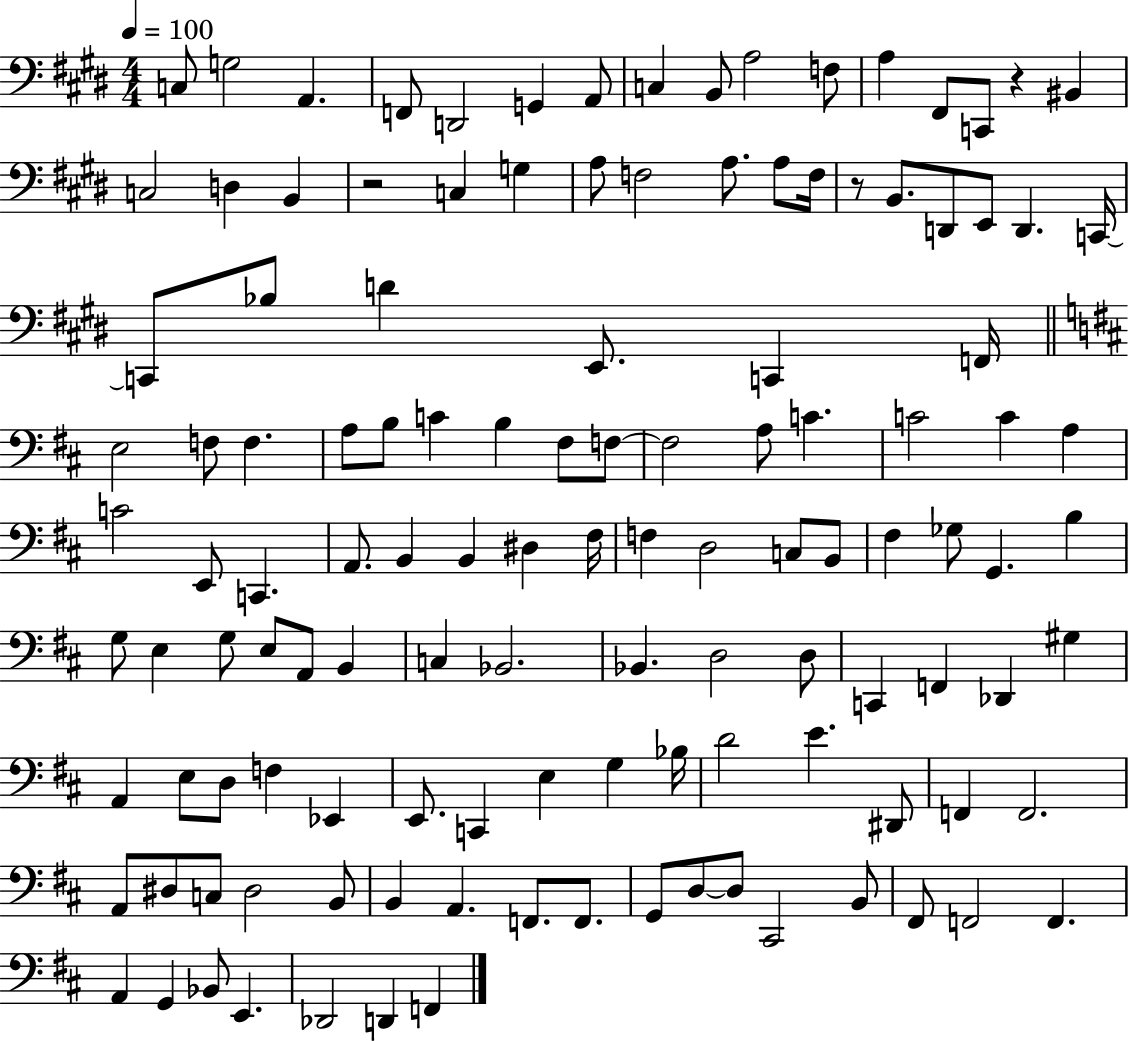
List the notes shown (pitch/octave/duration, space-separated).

C3/e G3/h A2/q. F2/e D2/h G2/q A2/e C3/q B2/e A3/h F3/e A3/q F#2/e C2/e R/q B#2/q C3/h D3/q B2/q R/h C3/q G3/q A3/e F3/h A3/e. A3/e F3/s R/e B2/e. D2/e E2/e D2/q. C2/s C2/e Bb3/e D4/q E2/e. C2/q F2/s E3/h F3/e F3/q. A3/e B3/e C4/q B3/q F#3/e F3/e F3/h A3/e C4/q. C4/h C4/q A3/q C4/h E2/e C2/q. A2/e. B2/q B2/q D#3/q F#3/s F3/q D3/h C3/e B2/e F#3/q Gb3/e G2/q. B3/q G3/e E3/q G3/e E3/e A2/e B2/q C3/q Bb2/h. Bb2/q. D3/h D3/e C2/q F2/q Db2/q G#3/q A2/q E3/e D3/e F3/q Eb2/q E2/e. C2/q E3/q G3/q Bb3/s D4/h E4/q. D#2/e F2/q F2/h. A2/e D#3/e C3/e D#3/h B2/e B2/q A2/q. F2/e. F2/e. G2/e D3/e D3/e C#2/h B2/e F#2/e F2/h F2/q. A2/q G2/q Bb2/e E2/q. Db2/h D2/q F2/q